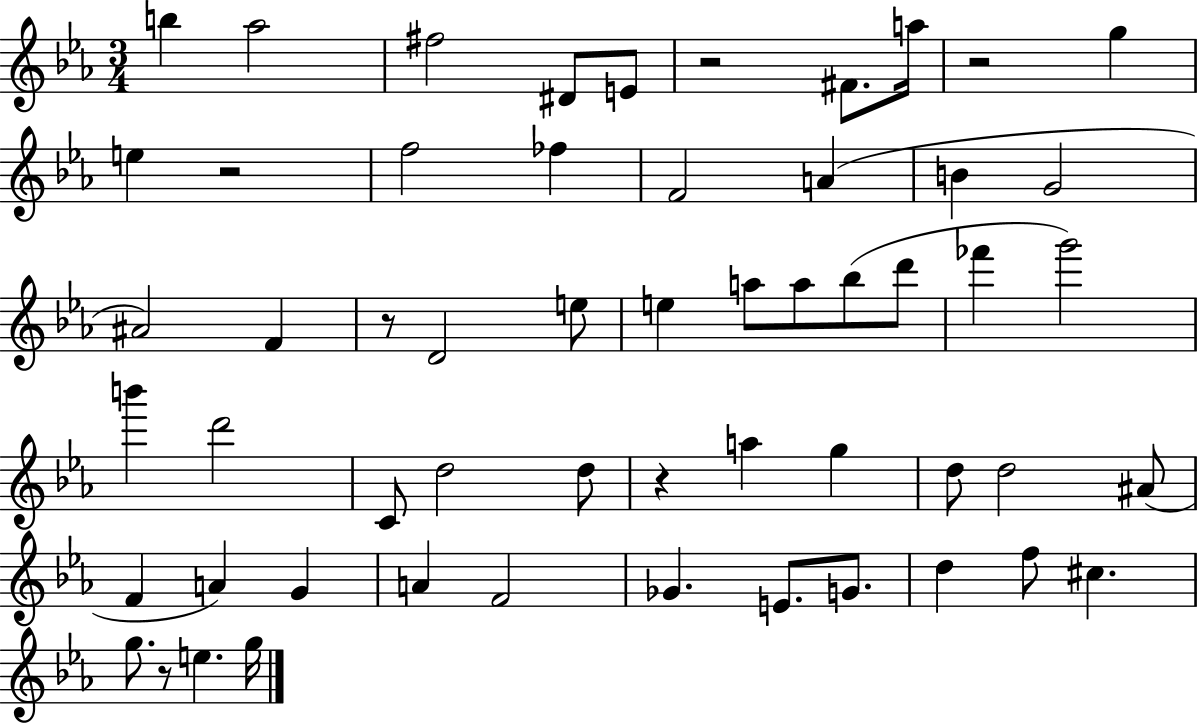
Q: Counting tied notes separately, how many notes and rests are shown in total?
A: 56